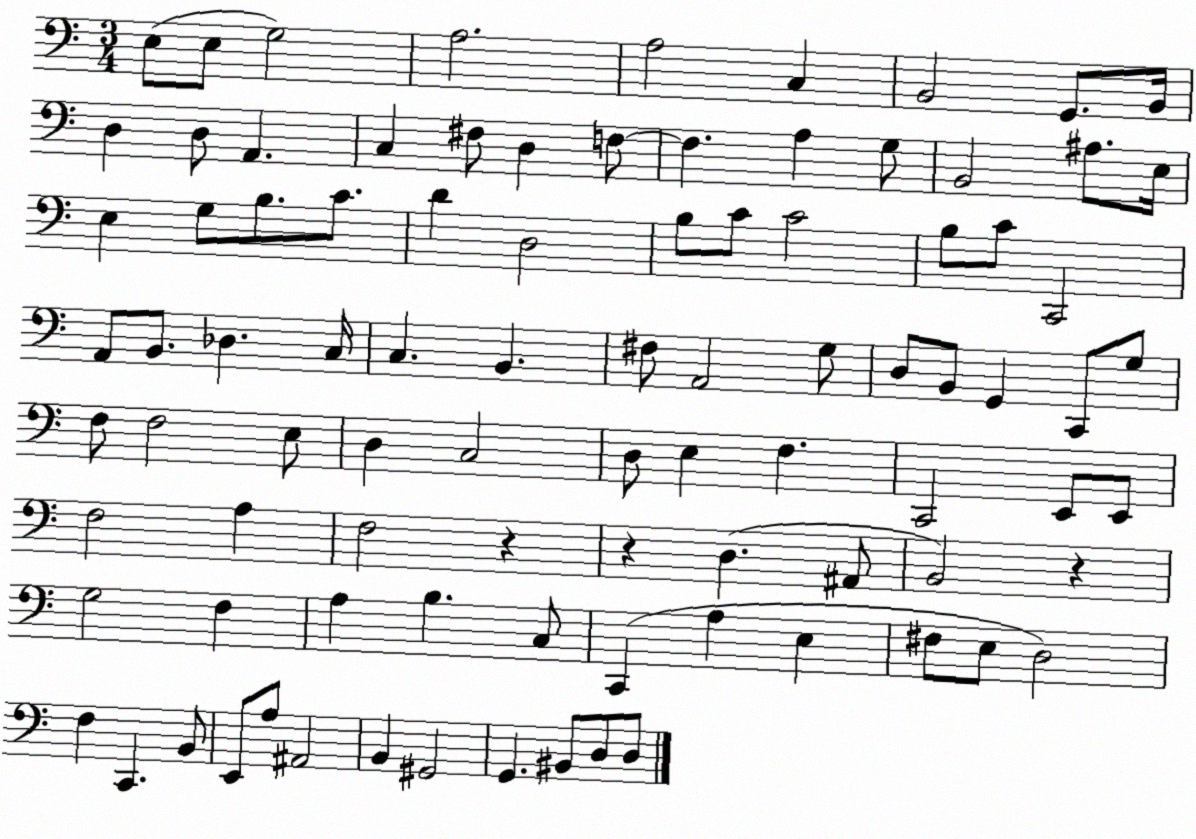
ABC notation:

X:1
T:
M:3/4
L:1/8
K:C clef=bass
(E, E, G,4) | A,6 | A,4 C,2 | B,,4 G,,3/2 B,,/2 |
D,2 D, A,,3 | C,2 ^F, D,2 =F,- | F,3 A,2 G, | B,,4 ^A,3/2 E,/2 |
E,2 G, B,3/2 C3/2 | D2 D,4 | B, C C4 | B, C C,,4 |
A,, B,,3/2 _D,3 C,/2 | C,3 B,,3 | ^F, A,,4 G, | D, B,, G,,2 C,, G, |
F, F,4 E, | D,2 C,4 | D, E,2 F,3 | C,,4 E,, E,, |
F,4 A,2 | F,4 z2 | z2 (D,3 ^A,, | B,,4) z2 |
G,4 F,2 | A,2 B,3 C, | (C,,2 A,2 E,2 | ^F, E, D,4) |
F,2 C,,3 B,, | E,, A, ^A,,4 | B,,2 ^G,,4 | G,,3 ^B,, D, D, |]